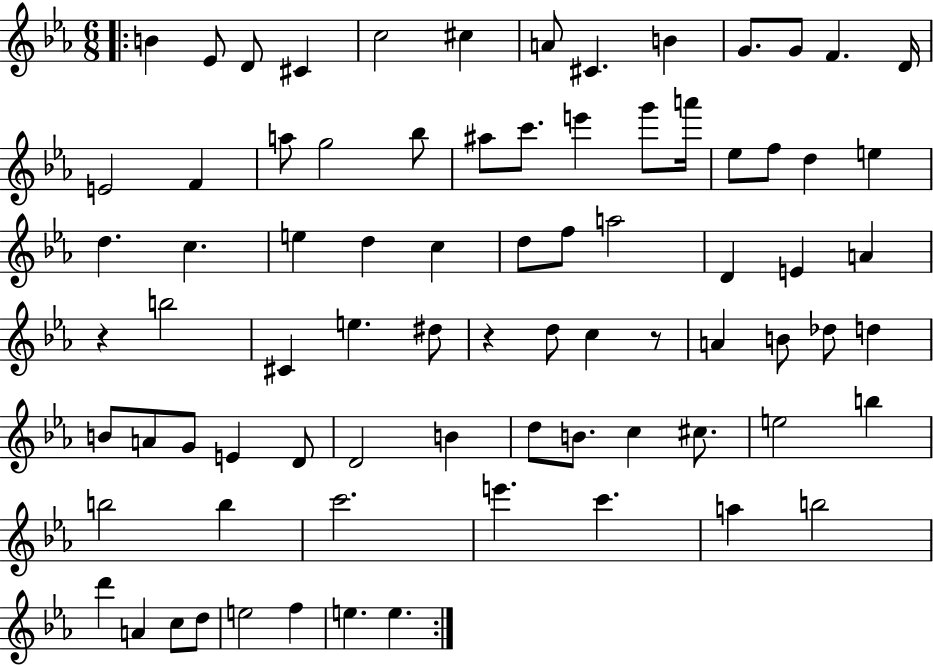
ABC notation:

X:1
T:
M:6/8
L:1/8
K:Eb
|: =B2 E D ^C2 | c4 ^c2 | =A ^C3 =B2 | G3/2 G F3 D/2 |
=E4 F2 | =a g4 b | ^a c'3/2 =e'2 g' =a'/2 | e f d2 =e2 |
d3 c3 | =e2 d2 c2 | d f =a4 | D2 =E2 =A2 |
z2 =b4 | ^C2 =e3 ^d | z2 d c2 z | =A2 =B _d =d2 |
=B =A G =E2 D | D4 =B2 | d =B3/2 c2 ^c3/2 | =e4 =b2 |
=b4 =b2 | c'6 | =e'3 c'3 | =a2 =b4 |
d'2 =A2 c d | =e4 f2 | =e3 =e3 :|